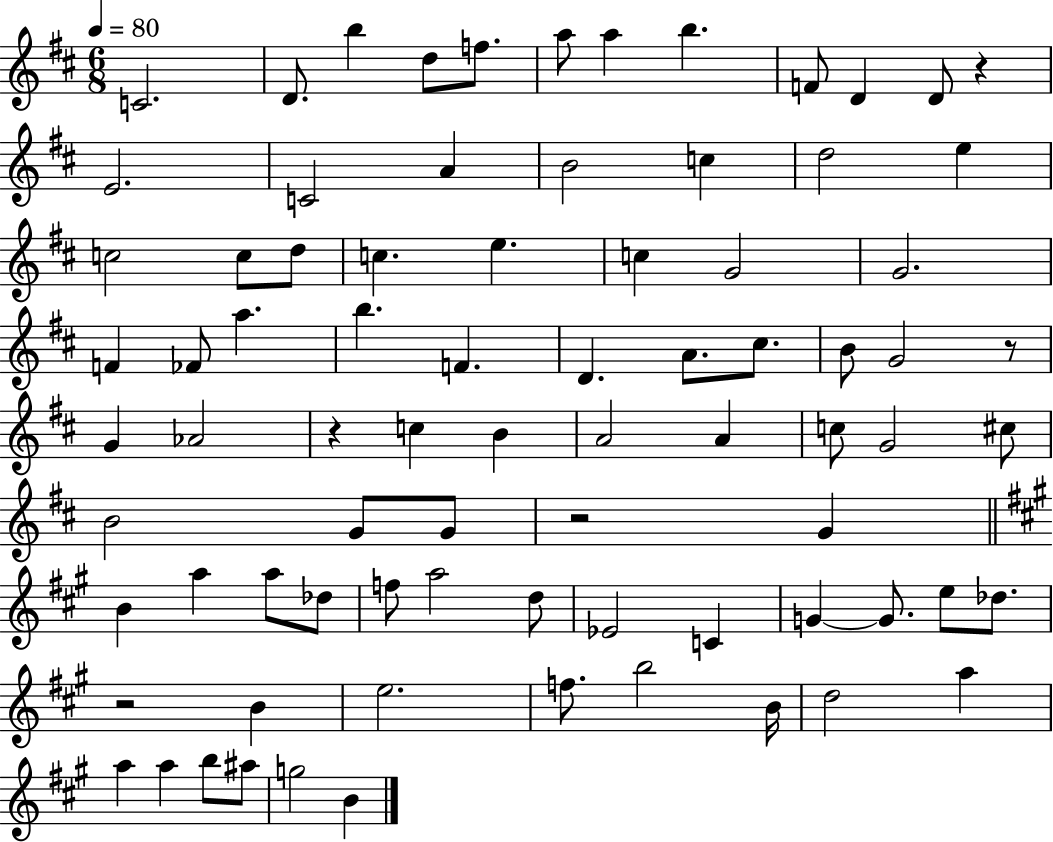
{
  \clef treble
  \numericTimeSignature
  \time 6/8
  \key d \major
  \tempo 4 = 80
  c'2. | d'8. b''4 d''8 f''8. | a''8 a''4 b''4. | f'8 d'4 d'8 r4 | \break e'2. | c'2 a'4 | b'2 c''4 | d''2 e''4 | \break c''2 c''8 d''8 | c''4. e''4. | c''4 g'2 | g'2. | \break f'4 fes'8 a''4. | b''4. f'4. | d'4. a'8. cis''8. | b'8 g'2 r8 | \break g'4 aes'2 | r4 c''4 b'4 | a'2 a'4 | c''8 g'2 cis''8 | \break b'2 g'8 g'8 | r2 g'4 | \bar "||" \break \key a \major b'4 a''4 a''8 des''8 | f''8 a''2 d''8 | ees'2 c'4 | g'4~ g'8. e''8 des''8. | \break r2 b'4 | e''2. | f''8. b''2 b'16 | d''2 a''4 | \break a''4 a''4 b''8 ais''8 | g''2 b'4 | \bar "|."
}